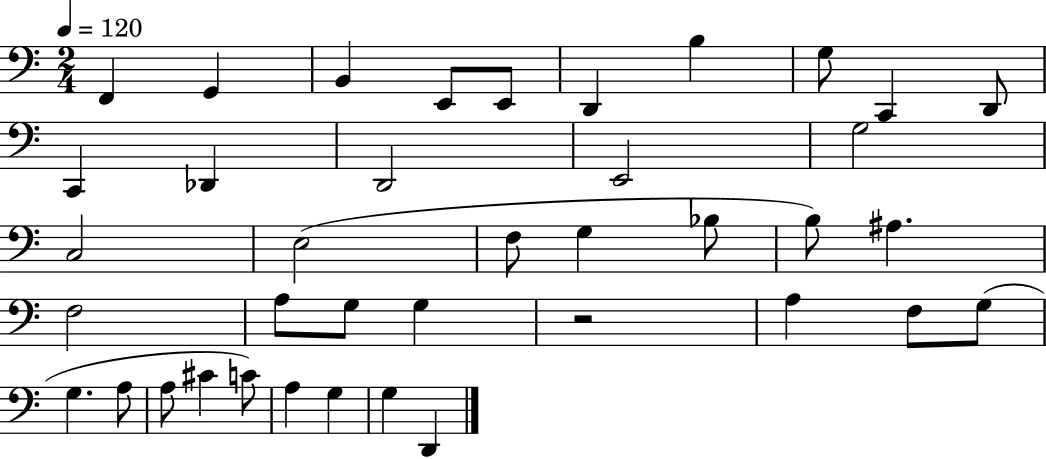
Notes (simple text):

F2/q G2/q B2/q E2/e E2/e D2/q B3/q G3/e C2/q D2/e C2/q Db2/q D2/h E2/h G3/h C3/h E3/h F3/e G3/q Bb3/e B3/e A#3/q. F3/h A3/e G3/e G3/q R/h A3/q F3/e G3/e G3/q. A3/e A3/e C#4/q C4/e A3/q G3/q G3/q D2/q